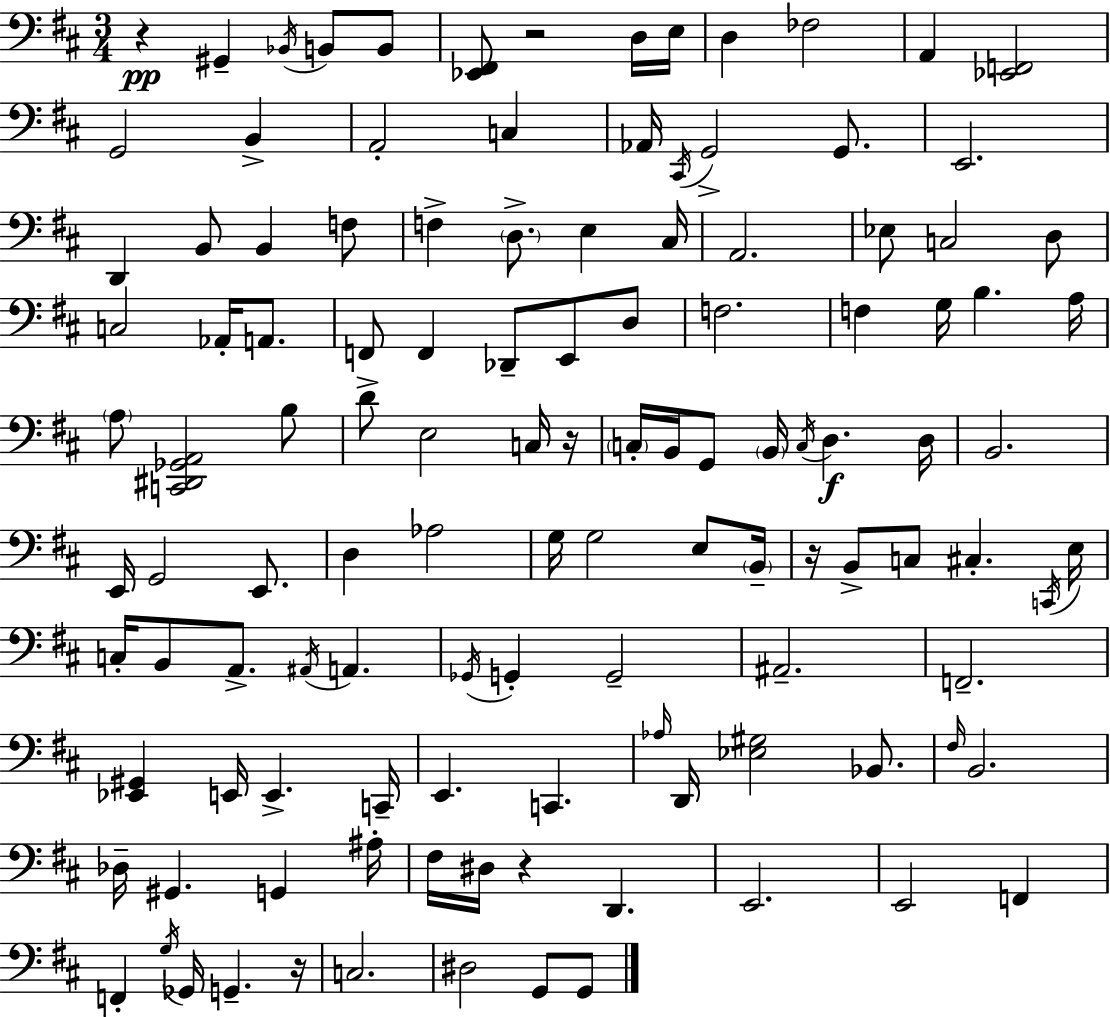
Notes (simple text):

R/q G#2/q {Bb2/s} B2/e B2/e [Eb2,F#2]/e R/h D3/s E3/s D3/q Fb3/h A2/q [Eb2,F2]/h G2/h B2/q A2/h C3/q Ab2/s {C#2/s} G2/h G2/e. E2/h. D2/q B2/e B2/q F3/e F3/q D3/e. E3/q C#3/s A2/h. Eb3/e C3/h D3/e C3/h Ab2/s A2/e. F2/e F2/q Db2/e E2/e D3/e F3/h. F3/q G3/s B3/q. A3/s A3/e [C2,D#2,Gb2,A2]/h B3/e D4/e E3/h C3/s R/s C3/s B2/s G2/e B2/s {C3/s} D3/q. D3/s B2/h. E2/s G2/h E2/e. D3/q Ab3/h G3/s G3/h E3/e B2/s R/s B2/e C3/e C#3/q. {C2/s} E3/s C3/s B2/e A2/e. {A#2/s} A2/q. {Gb2/s} G2/q G2/h A#2/h. F2/h. [Eb2,G#2]/q E2/s E2/q. C2/s E2/q. C2/q. {Ab3/s} D2/s [Eb3,G#3]/h Bb2/e. {F#3/s} B2/h. Db3/s G#2/q. G2/q A#3/s F#3/s D#3/s R/q D2/q. E2/h. E2/h F2/q F2/q {G3/s} Gb2/s G2/q. R/s C3/h. D#3/h G2/e G2/e